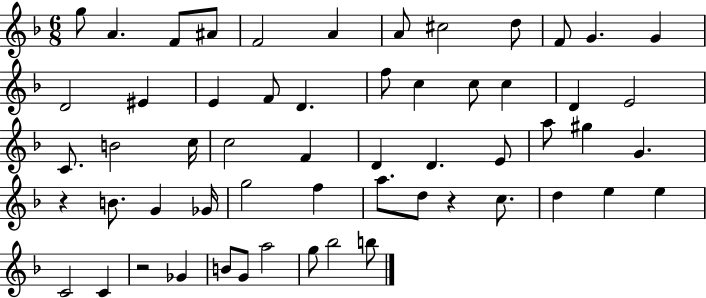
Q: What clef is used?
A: treble